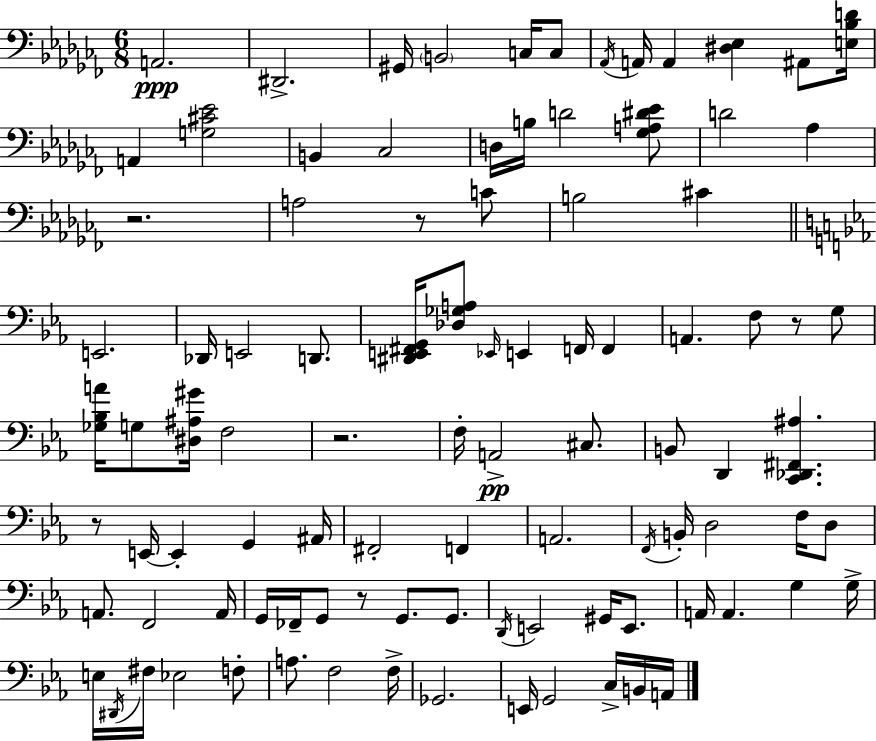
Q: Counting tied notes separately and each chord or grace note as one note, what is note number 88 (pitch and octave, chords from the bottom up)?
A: G2